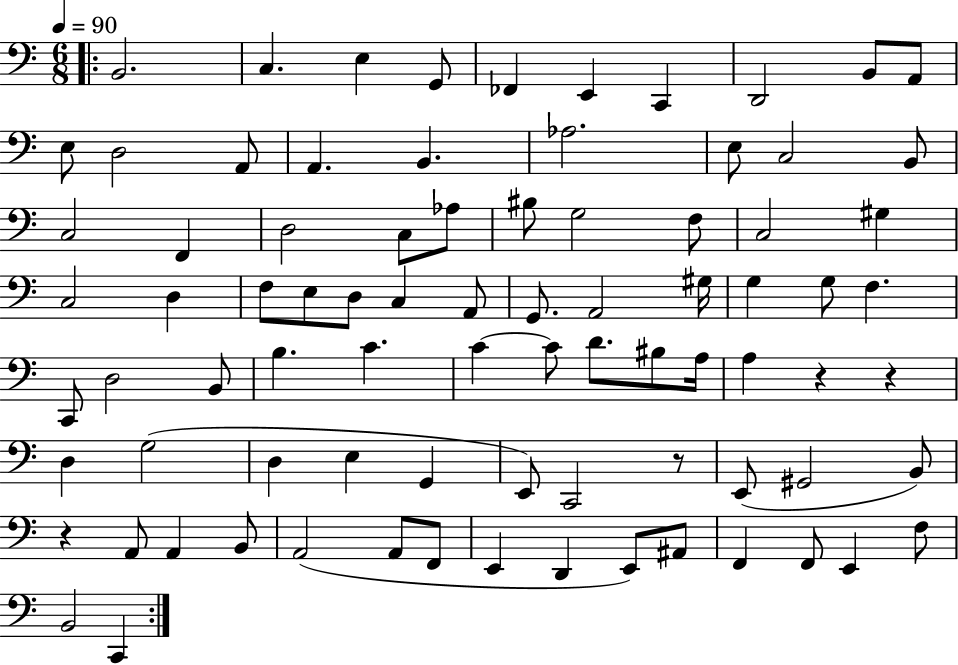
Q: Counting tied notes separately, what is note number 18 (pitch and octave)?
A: C3